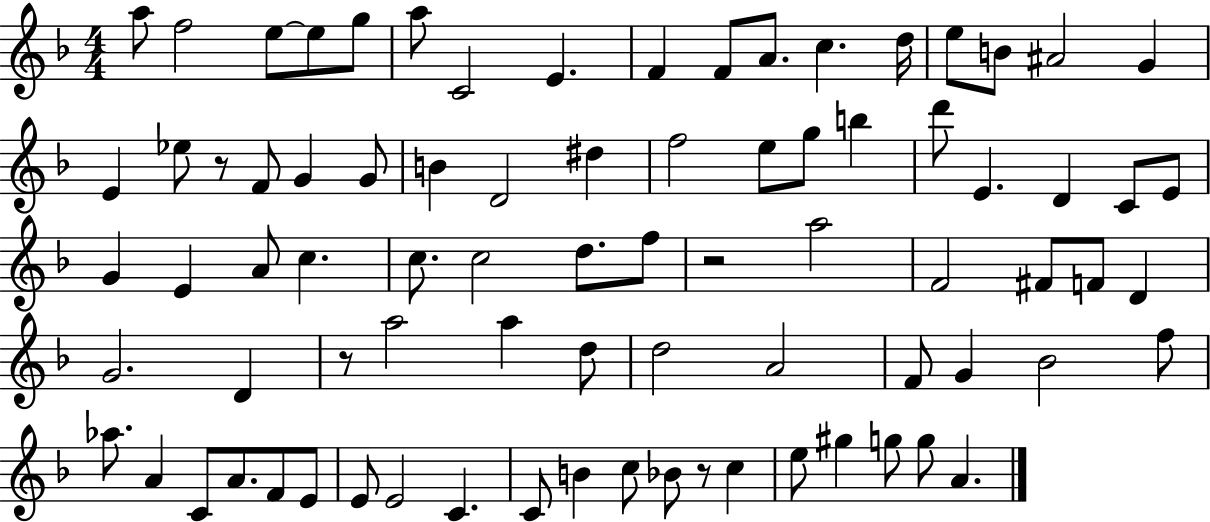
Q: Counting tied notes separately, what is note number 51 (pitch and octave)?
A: A5